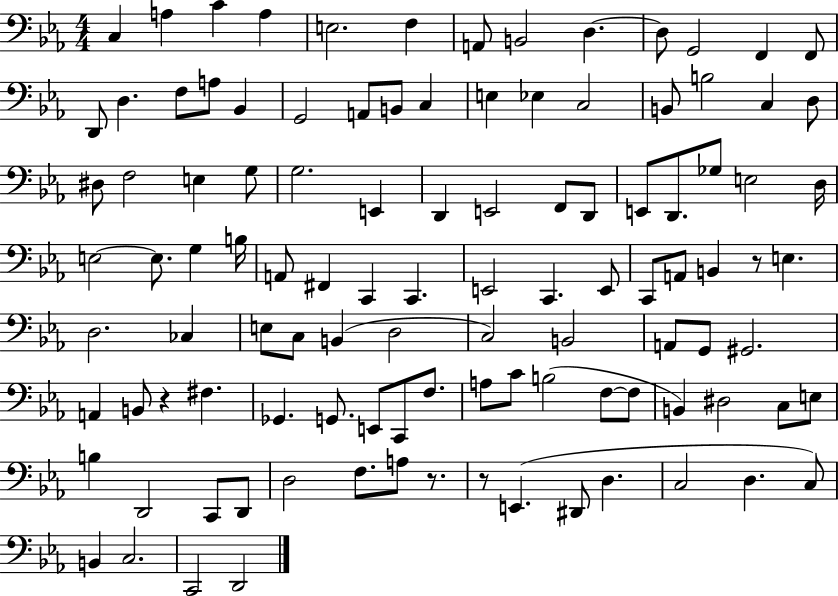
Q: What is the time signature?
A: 4/4